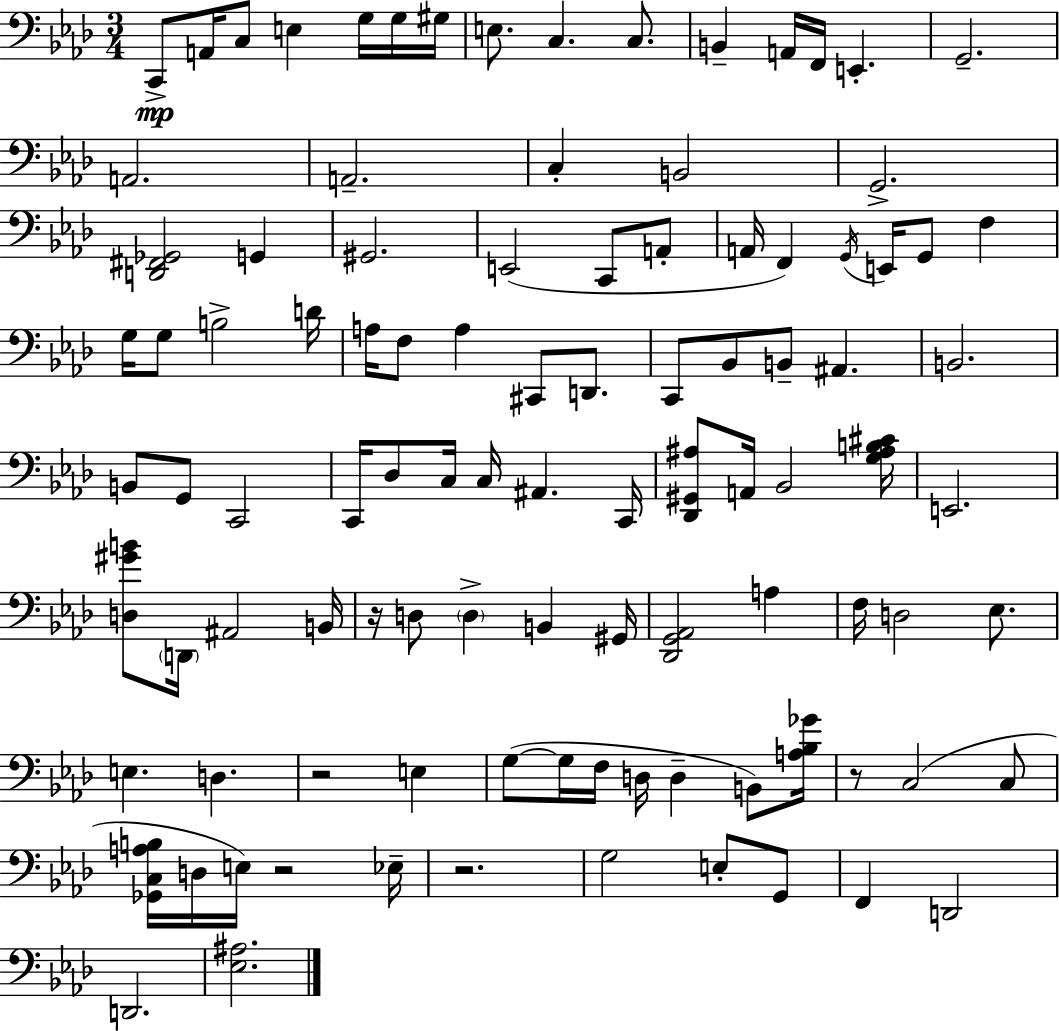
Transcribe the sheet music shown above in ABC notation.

X:1
T:
M:3/4
L:1/8
K:Ab clef=bass
!mp!!accent!C,, =A,,/2 C, =E,2 G,/2 G,/2 ^G,/2 | =E,3/2 C,3 C,3/2 | !tenuto!=B,,2 =A,,/2 F,,/2 .=E,,3 | !tenuto!G,,6 |
=A,,6 | !tenuto!=A,,6 | .C,2 =B,,4 | !accent!G,,6 |
[=D,,^F,,_G,,]4 =G,,2 | ^G,,6 | (=E,,4 C,, .=A,, | =A,,/2 F,,2) {/G,,/2} =E,,/2 G,, F,2 |
G,/2 G, !accent!=B,4 =D/2 | =A,/2 F, =A,2 ^C,, =D,,3/2 | C,, B,, !tenuto!=B,, ^A,,3 | =B,,6 |
=B,, G,, C,,4 | C,,/2 D, C,/2 C,/2 ^A,,3 C,,/2 | [D,,^G,,^A,] =A,,/2 B,,4 [=G,^A,=B,^C]/2 | =E,,6 |
[=D,^G=B] =D,,/2 ^A,,4 =B,,/2 | z/2 =D, !accent!=D,2 =B,,2 ^G,,/2 | [D,,G,,A,,]4 =A,2 | F,/2 =D,4 E,3/2 |
=E,3 =D,3 | z4 =E,2 | (G,- G,/2 F,/2 =D,/2 !tenuto!=D,2 =B,,) [=A,_B,_G]/2 | z (C,4 C, |
[_G,,C,=A,=B,]/2 =D,/2 =E,/2) z4 !tenuto!_E,/2 | z6 | G,4 .=E, G,, | F,,2 =D,,4 |
=D,,6 | [E,^A,]6 |]